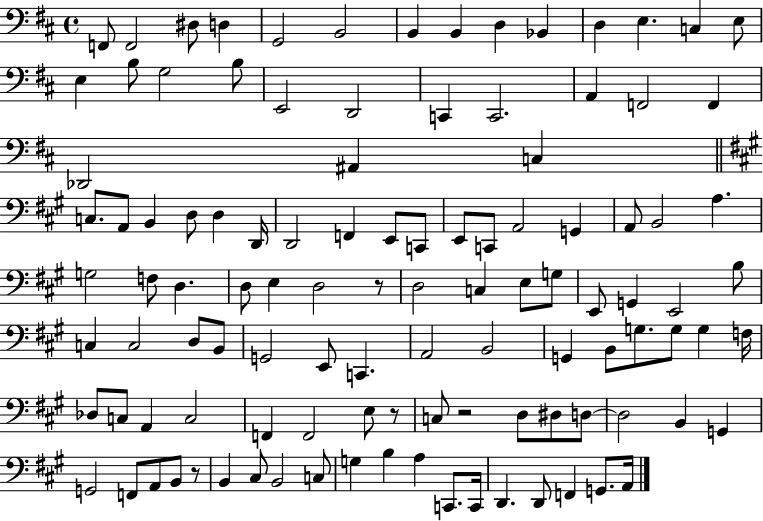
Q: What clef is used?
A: bass